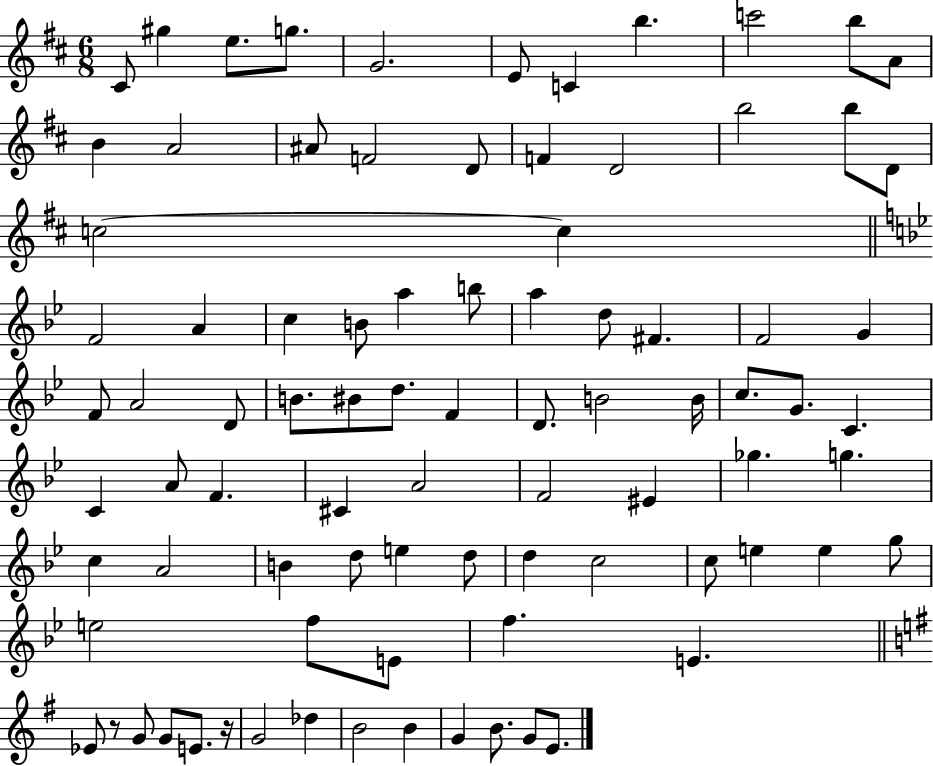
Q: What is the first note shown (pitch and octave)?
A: C#4